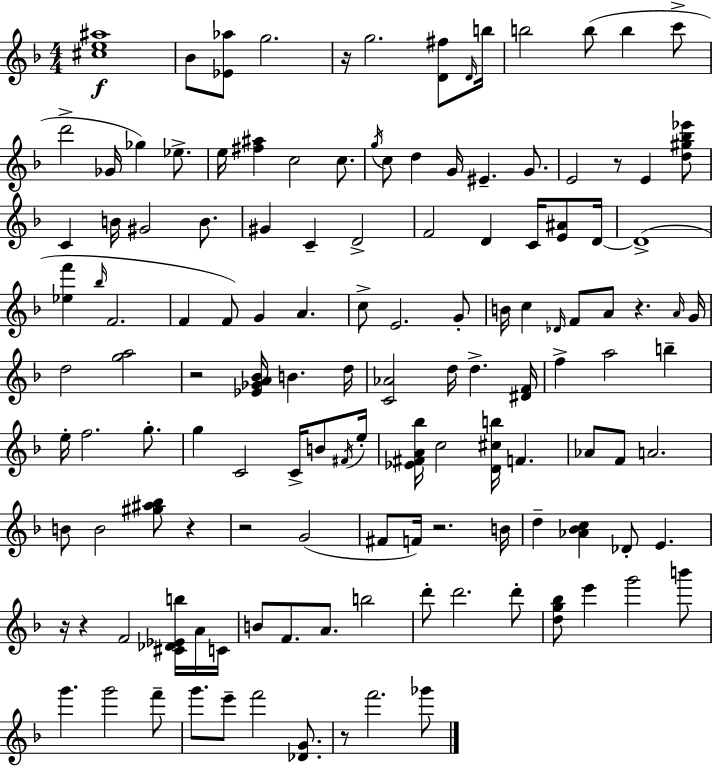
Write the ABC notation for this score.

X:1
T:
M:4/4
L:1/8
K:F
!f![^ce^a]8 | B [_E_a] g6 | z/2 g6 [D^f] {D/2} =b/2 | =b4 (=b =b2 !accent!c' |
!accent!d'4 _G/2 _g2) !accent!_e3/2 | e/2 [^f^a]2 c4 c3/2 | {/g/2} c d2 G/2 !tenuto!^E3 G3/2 | E4 z E2 [d^gb_e'] |
C2 =B/2 ^G4 =B3/2 | ^G2 !tenuto!C2 !accent!D4 | F4 D2 C/2 [E^A] D/2- | (!accent!D8 |
[_ef']2 {b/2} F6 | F2 F) G2 A3 | !accent!c E6 .G | =B/2 c2 {_D/2} F A z3 {A/2} G/2 |
d4 [ga]4 | z4 [_E_GAB]/2 =B3 d/2 | [C_A]4 d/2 !accent!d3 [^DF]/2 | !accent!f2 a4 !tenuto!=b2 |
.e/2 f6 .g3/2 | g2 C4 !accent!C/2 =B {/^F/2} .e/2 | [_E^FAb]/2 c4 [D^c=b]/2 =F3 | _A F =A6 |
=B =B4 [^g^a_b] z2 | z4 (G4 | ^F =F/2) z6 =B/2 | !tenuto!d2 [_ABc]2 ._D E3 |
z/2 z2 F4 [^C_D_E=b]/2 A/2 =C/2 | =B F3/2 A3/2 =b4 | .d' d'6 .d' | [dgb] e'2 g'4 =b' |
g'3 g'4 !tenuto!f' | g'3/2 !tenuto!e' f'4 [_DG]3/2 | z f'6 _g' |]